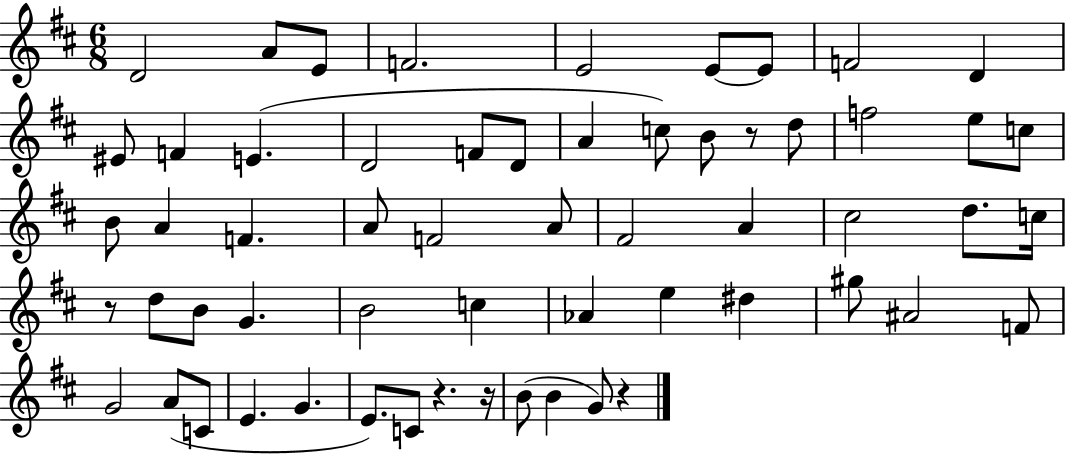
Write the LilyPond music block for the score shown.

{
  \clef treble
  \numericTimeSignature
  \time 6/8
  \key d \major
  d'2 a'8 e'8 | f'2. | e'2 e'8~ e'8 | f'2 d'4 | \break eis'8 f'4 e'4.( | d'2 f'8 d'8 | a'4 c''8) b'8 r8 d''8 | f''2 e''8 c''8 | \break b'8 a'4 f'4. | a'8 f'2 a'8 | fis'2 a'4 | cis''2 d''8. c''16 | \break r8 d''8 b'8 g'4. | b'2 c''4 | aes'4 e''4 dis''4 | gis''8 ais'2 f'8 | \break g'2 a'8( c'8 | e'4. g'4. | e'8.) c'8 r4. r16 | b'8( b'4 g'8) r4 | \break \bar "|."
}